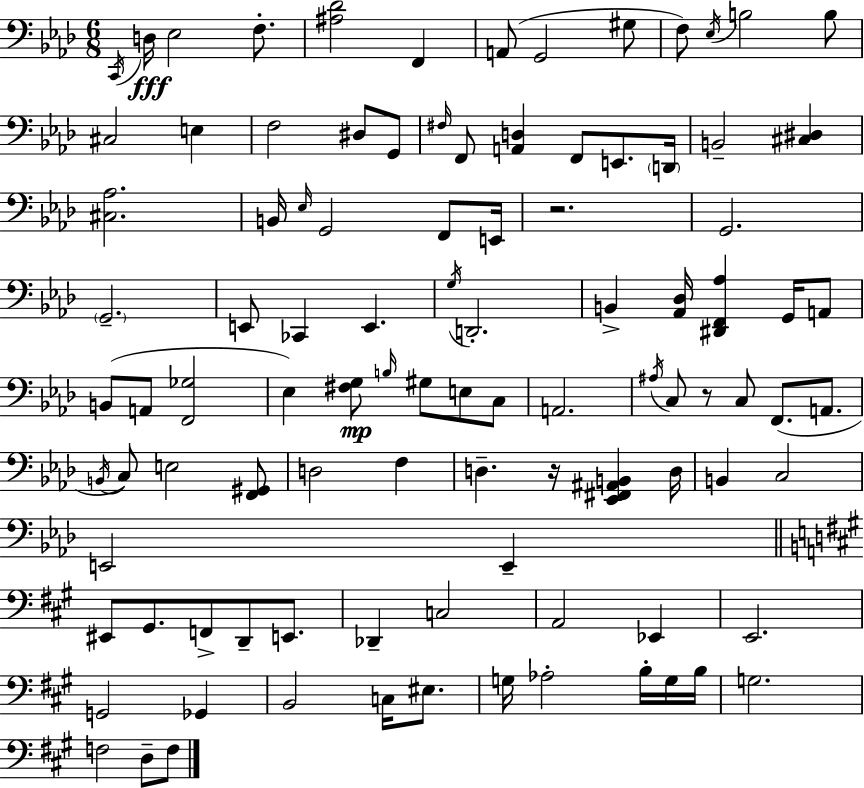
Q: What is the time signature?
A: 6/8